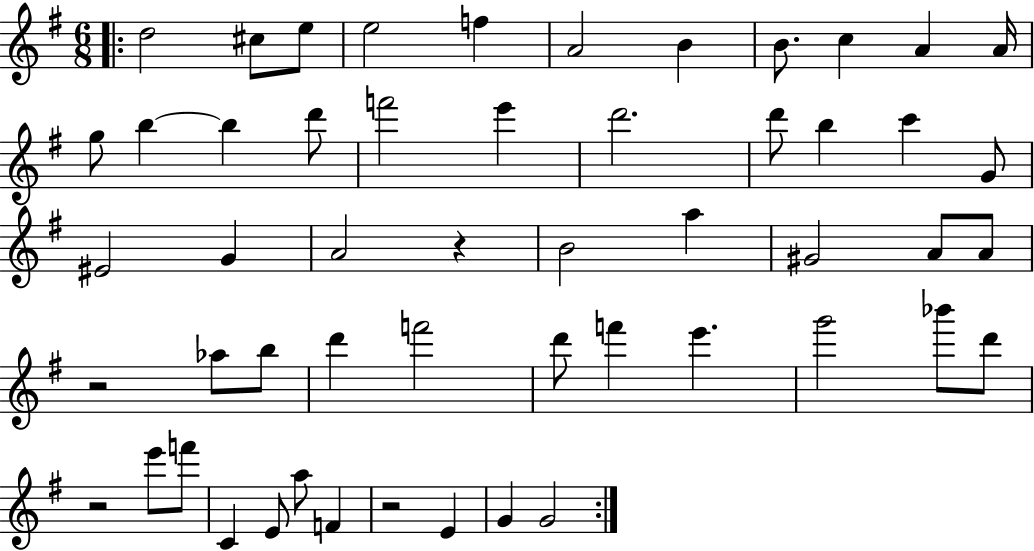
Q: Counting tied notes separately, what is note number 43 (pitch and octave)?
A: C4